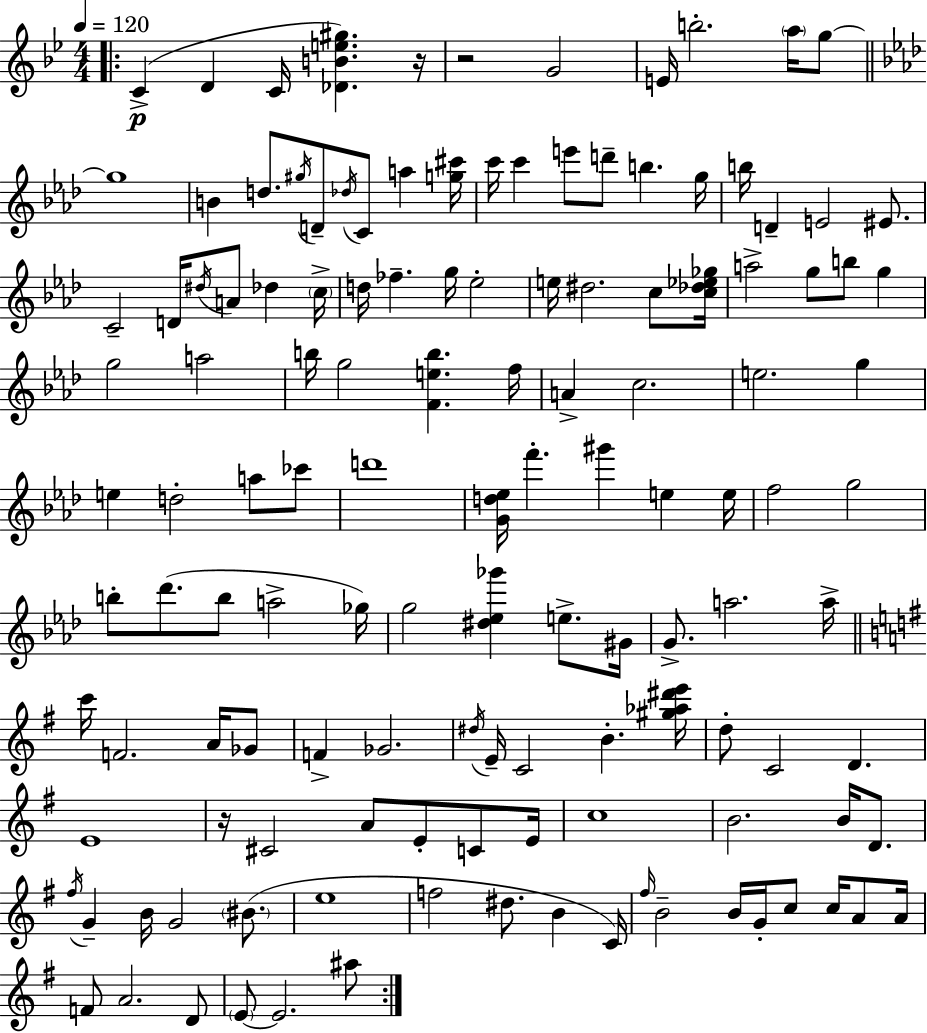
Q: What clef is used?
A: treble